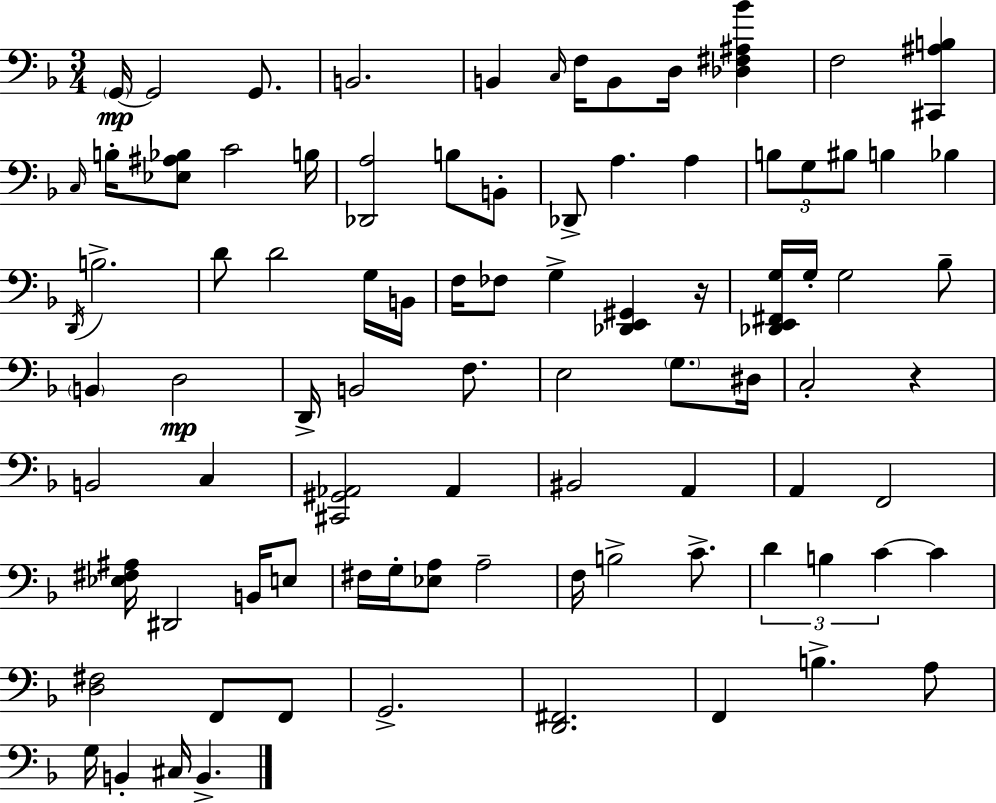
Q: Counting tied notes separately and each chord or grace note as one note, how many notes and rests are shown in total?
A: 88